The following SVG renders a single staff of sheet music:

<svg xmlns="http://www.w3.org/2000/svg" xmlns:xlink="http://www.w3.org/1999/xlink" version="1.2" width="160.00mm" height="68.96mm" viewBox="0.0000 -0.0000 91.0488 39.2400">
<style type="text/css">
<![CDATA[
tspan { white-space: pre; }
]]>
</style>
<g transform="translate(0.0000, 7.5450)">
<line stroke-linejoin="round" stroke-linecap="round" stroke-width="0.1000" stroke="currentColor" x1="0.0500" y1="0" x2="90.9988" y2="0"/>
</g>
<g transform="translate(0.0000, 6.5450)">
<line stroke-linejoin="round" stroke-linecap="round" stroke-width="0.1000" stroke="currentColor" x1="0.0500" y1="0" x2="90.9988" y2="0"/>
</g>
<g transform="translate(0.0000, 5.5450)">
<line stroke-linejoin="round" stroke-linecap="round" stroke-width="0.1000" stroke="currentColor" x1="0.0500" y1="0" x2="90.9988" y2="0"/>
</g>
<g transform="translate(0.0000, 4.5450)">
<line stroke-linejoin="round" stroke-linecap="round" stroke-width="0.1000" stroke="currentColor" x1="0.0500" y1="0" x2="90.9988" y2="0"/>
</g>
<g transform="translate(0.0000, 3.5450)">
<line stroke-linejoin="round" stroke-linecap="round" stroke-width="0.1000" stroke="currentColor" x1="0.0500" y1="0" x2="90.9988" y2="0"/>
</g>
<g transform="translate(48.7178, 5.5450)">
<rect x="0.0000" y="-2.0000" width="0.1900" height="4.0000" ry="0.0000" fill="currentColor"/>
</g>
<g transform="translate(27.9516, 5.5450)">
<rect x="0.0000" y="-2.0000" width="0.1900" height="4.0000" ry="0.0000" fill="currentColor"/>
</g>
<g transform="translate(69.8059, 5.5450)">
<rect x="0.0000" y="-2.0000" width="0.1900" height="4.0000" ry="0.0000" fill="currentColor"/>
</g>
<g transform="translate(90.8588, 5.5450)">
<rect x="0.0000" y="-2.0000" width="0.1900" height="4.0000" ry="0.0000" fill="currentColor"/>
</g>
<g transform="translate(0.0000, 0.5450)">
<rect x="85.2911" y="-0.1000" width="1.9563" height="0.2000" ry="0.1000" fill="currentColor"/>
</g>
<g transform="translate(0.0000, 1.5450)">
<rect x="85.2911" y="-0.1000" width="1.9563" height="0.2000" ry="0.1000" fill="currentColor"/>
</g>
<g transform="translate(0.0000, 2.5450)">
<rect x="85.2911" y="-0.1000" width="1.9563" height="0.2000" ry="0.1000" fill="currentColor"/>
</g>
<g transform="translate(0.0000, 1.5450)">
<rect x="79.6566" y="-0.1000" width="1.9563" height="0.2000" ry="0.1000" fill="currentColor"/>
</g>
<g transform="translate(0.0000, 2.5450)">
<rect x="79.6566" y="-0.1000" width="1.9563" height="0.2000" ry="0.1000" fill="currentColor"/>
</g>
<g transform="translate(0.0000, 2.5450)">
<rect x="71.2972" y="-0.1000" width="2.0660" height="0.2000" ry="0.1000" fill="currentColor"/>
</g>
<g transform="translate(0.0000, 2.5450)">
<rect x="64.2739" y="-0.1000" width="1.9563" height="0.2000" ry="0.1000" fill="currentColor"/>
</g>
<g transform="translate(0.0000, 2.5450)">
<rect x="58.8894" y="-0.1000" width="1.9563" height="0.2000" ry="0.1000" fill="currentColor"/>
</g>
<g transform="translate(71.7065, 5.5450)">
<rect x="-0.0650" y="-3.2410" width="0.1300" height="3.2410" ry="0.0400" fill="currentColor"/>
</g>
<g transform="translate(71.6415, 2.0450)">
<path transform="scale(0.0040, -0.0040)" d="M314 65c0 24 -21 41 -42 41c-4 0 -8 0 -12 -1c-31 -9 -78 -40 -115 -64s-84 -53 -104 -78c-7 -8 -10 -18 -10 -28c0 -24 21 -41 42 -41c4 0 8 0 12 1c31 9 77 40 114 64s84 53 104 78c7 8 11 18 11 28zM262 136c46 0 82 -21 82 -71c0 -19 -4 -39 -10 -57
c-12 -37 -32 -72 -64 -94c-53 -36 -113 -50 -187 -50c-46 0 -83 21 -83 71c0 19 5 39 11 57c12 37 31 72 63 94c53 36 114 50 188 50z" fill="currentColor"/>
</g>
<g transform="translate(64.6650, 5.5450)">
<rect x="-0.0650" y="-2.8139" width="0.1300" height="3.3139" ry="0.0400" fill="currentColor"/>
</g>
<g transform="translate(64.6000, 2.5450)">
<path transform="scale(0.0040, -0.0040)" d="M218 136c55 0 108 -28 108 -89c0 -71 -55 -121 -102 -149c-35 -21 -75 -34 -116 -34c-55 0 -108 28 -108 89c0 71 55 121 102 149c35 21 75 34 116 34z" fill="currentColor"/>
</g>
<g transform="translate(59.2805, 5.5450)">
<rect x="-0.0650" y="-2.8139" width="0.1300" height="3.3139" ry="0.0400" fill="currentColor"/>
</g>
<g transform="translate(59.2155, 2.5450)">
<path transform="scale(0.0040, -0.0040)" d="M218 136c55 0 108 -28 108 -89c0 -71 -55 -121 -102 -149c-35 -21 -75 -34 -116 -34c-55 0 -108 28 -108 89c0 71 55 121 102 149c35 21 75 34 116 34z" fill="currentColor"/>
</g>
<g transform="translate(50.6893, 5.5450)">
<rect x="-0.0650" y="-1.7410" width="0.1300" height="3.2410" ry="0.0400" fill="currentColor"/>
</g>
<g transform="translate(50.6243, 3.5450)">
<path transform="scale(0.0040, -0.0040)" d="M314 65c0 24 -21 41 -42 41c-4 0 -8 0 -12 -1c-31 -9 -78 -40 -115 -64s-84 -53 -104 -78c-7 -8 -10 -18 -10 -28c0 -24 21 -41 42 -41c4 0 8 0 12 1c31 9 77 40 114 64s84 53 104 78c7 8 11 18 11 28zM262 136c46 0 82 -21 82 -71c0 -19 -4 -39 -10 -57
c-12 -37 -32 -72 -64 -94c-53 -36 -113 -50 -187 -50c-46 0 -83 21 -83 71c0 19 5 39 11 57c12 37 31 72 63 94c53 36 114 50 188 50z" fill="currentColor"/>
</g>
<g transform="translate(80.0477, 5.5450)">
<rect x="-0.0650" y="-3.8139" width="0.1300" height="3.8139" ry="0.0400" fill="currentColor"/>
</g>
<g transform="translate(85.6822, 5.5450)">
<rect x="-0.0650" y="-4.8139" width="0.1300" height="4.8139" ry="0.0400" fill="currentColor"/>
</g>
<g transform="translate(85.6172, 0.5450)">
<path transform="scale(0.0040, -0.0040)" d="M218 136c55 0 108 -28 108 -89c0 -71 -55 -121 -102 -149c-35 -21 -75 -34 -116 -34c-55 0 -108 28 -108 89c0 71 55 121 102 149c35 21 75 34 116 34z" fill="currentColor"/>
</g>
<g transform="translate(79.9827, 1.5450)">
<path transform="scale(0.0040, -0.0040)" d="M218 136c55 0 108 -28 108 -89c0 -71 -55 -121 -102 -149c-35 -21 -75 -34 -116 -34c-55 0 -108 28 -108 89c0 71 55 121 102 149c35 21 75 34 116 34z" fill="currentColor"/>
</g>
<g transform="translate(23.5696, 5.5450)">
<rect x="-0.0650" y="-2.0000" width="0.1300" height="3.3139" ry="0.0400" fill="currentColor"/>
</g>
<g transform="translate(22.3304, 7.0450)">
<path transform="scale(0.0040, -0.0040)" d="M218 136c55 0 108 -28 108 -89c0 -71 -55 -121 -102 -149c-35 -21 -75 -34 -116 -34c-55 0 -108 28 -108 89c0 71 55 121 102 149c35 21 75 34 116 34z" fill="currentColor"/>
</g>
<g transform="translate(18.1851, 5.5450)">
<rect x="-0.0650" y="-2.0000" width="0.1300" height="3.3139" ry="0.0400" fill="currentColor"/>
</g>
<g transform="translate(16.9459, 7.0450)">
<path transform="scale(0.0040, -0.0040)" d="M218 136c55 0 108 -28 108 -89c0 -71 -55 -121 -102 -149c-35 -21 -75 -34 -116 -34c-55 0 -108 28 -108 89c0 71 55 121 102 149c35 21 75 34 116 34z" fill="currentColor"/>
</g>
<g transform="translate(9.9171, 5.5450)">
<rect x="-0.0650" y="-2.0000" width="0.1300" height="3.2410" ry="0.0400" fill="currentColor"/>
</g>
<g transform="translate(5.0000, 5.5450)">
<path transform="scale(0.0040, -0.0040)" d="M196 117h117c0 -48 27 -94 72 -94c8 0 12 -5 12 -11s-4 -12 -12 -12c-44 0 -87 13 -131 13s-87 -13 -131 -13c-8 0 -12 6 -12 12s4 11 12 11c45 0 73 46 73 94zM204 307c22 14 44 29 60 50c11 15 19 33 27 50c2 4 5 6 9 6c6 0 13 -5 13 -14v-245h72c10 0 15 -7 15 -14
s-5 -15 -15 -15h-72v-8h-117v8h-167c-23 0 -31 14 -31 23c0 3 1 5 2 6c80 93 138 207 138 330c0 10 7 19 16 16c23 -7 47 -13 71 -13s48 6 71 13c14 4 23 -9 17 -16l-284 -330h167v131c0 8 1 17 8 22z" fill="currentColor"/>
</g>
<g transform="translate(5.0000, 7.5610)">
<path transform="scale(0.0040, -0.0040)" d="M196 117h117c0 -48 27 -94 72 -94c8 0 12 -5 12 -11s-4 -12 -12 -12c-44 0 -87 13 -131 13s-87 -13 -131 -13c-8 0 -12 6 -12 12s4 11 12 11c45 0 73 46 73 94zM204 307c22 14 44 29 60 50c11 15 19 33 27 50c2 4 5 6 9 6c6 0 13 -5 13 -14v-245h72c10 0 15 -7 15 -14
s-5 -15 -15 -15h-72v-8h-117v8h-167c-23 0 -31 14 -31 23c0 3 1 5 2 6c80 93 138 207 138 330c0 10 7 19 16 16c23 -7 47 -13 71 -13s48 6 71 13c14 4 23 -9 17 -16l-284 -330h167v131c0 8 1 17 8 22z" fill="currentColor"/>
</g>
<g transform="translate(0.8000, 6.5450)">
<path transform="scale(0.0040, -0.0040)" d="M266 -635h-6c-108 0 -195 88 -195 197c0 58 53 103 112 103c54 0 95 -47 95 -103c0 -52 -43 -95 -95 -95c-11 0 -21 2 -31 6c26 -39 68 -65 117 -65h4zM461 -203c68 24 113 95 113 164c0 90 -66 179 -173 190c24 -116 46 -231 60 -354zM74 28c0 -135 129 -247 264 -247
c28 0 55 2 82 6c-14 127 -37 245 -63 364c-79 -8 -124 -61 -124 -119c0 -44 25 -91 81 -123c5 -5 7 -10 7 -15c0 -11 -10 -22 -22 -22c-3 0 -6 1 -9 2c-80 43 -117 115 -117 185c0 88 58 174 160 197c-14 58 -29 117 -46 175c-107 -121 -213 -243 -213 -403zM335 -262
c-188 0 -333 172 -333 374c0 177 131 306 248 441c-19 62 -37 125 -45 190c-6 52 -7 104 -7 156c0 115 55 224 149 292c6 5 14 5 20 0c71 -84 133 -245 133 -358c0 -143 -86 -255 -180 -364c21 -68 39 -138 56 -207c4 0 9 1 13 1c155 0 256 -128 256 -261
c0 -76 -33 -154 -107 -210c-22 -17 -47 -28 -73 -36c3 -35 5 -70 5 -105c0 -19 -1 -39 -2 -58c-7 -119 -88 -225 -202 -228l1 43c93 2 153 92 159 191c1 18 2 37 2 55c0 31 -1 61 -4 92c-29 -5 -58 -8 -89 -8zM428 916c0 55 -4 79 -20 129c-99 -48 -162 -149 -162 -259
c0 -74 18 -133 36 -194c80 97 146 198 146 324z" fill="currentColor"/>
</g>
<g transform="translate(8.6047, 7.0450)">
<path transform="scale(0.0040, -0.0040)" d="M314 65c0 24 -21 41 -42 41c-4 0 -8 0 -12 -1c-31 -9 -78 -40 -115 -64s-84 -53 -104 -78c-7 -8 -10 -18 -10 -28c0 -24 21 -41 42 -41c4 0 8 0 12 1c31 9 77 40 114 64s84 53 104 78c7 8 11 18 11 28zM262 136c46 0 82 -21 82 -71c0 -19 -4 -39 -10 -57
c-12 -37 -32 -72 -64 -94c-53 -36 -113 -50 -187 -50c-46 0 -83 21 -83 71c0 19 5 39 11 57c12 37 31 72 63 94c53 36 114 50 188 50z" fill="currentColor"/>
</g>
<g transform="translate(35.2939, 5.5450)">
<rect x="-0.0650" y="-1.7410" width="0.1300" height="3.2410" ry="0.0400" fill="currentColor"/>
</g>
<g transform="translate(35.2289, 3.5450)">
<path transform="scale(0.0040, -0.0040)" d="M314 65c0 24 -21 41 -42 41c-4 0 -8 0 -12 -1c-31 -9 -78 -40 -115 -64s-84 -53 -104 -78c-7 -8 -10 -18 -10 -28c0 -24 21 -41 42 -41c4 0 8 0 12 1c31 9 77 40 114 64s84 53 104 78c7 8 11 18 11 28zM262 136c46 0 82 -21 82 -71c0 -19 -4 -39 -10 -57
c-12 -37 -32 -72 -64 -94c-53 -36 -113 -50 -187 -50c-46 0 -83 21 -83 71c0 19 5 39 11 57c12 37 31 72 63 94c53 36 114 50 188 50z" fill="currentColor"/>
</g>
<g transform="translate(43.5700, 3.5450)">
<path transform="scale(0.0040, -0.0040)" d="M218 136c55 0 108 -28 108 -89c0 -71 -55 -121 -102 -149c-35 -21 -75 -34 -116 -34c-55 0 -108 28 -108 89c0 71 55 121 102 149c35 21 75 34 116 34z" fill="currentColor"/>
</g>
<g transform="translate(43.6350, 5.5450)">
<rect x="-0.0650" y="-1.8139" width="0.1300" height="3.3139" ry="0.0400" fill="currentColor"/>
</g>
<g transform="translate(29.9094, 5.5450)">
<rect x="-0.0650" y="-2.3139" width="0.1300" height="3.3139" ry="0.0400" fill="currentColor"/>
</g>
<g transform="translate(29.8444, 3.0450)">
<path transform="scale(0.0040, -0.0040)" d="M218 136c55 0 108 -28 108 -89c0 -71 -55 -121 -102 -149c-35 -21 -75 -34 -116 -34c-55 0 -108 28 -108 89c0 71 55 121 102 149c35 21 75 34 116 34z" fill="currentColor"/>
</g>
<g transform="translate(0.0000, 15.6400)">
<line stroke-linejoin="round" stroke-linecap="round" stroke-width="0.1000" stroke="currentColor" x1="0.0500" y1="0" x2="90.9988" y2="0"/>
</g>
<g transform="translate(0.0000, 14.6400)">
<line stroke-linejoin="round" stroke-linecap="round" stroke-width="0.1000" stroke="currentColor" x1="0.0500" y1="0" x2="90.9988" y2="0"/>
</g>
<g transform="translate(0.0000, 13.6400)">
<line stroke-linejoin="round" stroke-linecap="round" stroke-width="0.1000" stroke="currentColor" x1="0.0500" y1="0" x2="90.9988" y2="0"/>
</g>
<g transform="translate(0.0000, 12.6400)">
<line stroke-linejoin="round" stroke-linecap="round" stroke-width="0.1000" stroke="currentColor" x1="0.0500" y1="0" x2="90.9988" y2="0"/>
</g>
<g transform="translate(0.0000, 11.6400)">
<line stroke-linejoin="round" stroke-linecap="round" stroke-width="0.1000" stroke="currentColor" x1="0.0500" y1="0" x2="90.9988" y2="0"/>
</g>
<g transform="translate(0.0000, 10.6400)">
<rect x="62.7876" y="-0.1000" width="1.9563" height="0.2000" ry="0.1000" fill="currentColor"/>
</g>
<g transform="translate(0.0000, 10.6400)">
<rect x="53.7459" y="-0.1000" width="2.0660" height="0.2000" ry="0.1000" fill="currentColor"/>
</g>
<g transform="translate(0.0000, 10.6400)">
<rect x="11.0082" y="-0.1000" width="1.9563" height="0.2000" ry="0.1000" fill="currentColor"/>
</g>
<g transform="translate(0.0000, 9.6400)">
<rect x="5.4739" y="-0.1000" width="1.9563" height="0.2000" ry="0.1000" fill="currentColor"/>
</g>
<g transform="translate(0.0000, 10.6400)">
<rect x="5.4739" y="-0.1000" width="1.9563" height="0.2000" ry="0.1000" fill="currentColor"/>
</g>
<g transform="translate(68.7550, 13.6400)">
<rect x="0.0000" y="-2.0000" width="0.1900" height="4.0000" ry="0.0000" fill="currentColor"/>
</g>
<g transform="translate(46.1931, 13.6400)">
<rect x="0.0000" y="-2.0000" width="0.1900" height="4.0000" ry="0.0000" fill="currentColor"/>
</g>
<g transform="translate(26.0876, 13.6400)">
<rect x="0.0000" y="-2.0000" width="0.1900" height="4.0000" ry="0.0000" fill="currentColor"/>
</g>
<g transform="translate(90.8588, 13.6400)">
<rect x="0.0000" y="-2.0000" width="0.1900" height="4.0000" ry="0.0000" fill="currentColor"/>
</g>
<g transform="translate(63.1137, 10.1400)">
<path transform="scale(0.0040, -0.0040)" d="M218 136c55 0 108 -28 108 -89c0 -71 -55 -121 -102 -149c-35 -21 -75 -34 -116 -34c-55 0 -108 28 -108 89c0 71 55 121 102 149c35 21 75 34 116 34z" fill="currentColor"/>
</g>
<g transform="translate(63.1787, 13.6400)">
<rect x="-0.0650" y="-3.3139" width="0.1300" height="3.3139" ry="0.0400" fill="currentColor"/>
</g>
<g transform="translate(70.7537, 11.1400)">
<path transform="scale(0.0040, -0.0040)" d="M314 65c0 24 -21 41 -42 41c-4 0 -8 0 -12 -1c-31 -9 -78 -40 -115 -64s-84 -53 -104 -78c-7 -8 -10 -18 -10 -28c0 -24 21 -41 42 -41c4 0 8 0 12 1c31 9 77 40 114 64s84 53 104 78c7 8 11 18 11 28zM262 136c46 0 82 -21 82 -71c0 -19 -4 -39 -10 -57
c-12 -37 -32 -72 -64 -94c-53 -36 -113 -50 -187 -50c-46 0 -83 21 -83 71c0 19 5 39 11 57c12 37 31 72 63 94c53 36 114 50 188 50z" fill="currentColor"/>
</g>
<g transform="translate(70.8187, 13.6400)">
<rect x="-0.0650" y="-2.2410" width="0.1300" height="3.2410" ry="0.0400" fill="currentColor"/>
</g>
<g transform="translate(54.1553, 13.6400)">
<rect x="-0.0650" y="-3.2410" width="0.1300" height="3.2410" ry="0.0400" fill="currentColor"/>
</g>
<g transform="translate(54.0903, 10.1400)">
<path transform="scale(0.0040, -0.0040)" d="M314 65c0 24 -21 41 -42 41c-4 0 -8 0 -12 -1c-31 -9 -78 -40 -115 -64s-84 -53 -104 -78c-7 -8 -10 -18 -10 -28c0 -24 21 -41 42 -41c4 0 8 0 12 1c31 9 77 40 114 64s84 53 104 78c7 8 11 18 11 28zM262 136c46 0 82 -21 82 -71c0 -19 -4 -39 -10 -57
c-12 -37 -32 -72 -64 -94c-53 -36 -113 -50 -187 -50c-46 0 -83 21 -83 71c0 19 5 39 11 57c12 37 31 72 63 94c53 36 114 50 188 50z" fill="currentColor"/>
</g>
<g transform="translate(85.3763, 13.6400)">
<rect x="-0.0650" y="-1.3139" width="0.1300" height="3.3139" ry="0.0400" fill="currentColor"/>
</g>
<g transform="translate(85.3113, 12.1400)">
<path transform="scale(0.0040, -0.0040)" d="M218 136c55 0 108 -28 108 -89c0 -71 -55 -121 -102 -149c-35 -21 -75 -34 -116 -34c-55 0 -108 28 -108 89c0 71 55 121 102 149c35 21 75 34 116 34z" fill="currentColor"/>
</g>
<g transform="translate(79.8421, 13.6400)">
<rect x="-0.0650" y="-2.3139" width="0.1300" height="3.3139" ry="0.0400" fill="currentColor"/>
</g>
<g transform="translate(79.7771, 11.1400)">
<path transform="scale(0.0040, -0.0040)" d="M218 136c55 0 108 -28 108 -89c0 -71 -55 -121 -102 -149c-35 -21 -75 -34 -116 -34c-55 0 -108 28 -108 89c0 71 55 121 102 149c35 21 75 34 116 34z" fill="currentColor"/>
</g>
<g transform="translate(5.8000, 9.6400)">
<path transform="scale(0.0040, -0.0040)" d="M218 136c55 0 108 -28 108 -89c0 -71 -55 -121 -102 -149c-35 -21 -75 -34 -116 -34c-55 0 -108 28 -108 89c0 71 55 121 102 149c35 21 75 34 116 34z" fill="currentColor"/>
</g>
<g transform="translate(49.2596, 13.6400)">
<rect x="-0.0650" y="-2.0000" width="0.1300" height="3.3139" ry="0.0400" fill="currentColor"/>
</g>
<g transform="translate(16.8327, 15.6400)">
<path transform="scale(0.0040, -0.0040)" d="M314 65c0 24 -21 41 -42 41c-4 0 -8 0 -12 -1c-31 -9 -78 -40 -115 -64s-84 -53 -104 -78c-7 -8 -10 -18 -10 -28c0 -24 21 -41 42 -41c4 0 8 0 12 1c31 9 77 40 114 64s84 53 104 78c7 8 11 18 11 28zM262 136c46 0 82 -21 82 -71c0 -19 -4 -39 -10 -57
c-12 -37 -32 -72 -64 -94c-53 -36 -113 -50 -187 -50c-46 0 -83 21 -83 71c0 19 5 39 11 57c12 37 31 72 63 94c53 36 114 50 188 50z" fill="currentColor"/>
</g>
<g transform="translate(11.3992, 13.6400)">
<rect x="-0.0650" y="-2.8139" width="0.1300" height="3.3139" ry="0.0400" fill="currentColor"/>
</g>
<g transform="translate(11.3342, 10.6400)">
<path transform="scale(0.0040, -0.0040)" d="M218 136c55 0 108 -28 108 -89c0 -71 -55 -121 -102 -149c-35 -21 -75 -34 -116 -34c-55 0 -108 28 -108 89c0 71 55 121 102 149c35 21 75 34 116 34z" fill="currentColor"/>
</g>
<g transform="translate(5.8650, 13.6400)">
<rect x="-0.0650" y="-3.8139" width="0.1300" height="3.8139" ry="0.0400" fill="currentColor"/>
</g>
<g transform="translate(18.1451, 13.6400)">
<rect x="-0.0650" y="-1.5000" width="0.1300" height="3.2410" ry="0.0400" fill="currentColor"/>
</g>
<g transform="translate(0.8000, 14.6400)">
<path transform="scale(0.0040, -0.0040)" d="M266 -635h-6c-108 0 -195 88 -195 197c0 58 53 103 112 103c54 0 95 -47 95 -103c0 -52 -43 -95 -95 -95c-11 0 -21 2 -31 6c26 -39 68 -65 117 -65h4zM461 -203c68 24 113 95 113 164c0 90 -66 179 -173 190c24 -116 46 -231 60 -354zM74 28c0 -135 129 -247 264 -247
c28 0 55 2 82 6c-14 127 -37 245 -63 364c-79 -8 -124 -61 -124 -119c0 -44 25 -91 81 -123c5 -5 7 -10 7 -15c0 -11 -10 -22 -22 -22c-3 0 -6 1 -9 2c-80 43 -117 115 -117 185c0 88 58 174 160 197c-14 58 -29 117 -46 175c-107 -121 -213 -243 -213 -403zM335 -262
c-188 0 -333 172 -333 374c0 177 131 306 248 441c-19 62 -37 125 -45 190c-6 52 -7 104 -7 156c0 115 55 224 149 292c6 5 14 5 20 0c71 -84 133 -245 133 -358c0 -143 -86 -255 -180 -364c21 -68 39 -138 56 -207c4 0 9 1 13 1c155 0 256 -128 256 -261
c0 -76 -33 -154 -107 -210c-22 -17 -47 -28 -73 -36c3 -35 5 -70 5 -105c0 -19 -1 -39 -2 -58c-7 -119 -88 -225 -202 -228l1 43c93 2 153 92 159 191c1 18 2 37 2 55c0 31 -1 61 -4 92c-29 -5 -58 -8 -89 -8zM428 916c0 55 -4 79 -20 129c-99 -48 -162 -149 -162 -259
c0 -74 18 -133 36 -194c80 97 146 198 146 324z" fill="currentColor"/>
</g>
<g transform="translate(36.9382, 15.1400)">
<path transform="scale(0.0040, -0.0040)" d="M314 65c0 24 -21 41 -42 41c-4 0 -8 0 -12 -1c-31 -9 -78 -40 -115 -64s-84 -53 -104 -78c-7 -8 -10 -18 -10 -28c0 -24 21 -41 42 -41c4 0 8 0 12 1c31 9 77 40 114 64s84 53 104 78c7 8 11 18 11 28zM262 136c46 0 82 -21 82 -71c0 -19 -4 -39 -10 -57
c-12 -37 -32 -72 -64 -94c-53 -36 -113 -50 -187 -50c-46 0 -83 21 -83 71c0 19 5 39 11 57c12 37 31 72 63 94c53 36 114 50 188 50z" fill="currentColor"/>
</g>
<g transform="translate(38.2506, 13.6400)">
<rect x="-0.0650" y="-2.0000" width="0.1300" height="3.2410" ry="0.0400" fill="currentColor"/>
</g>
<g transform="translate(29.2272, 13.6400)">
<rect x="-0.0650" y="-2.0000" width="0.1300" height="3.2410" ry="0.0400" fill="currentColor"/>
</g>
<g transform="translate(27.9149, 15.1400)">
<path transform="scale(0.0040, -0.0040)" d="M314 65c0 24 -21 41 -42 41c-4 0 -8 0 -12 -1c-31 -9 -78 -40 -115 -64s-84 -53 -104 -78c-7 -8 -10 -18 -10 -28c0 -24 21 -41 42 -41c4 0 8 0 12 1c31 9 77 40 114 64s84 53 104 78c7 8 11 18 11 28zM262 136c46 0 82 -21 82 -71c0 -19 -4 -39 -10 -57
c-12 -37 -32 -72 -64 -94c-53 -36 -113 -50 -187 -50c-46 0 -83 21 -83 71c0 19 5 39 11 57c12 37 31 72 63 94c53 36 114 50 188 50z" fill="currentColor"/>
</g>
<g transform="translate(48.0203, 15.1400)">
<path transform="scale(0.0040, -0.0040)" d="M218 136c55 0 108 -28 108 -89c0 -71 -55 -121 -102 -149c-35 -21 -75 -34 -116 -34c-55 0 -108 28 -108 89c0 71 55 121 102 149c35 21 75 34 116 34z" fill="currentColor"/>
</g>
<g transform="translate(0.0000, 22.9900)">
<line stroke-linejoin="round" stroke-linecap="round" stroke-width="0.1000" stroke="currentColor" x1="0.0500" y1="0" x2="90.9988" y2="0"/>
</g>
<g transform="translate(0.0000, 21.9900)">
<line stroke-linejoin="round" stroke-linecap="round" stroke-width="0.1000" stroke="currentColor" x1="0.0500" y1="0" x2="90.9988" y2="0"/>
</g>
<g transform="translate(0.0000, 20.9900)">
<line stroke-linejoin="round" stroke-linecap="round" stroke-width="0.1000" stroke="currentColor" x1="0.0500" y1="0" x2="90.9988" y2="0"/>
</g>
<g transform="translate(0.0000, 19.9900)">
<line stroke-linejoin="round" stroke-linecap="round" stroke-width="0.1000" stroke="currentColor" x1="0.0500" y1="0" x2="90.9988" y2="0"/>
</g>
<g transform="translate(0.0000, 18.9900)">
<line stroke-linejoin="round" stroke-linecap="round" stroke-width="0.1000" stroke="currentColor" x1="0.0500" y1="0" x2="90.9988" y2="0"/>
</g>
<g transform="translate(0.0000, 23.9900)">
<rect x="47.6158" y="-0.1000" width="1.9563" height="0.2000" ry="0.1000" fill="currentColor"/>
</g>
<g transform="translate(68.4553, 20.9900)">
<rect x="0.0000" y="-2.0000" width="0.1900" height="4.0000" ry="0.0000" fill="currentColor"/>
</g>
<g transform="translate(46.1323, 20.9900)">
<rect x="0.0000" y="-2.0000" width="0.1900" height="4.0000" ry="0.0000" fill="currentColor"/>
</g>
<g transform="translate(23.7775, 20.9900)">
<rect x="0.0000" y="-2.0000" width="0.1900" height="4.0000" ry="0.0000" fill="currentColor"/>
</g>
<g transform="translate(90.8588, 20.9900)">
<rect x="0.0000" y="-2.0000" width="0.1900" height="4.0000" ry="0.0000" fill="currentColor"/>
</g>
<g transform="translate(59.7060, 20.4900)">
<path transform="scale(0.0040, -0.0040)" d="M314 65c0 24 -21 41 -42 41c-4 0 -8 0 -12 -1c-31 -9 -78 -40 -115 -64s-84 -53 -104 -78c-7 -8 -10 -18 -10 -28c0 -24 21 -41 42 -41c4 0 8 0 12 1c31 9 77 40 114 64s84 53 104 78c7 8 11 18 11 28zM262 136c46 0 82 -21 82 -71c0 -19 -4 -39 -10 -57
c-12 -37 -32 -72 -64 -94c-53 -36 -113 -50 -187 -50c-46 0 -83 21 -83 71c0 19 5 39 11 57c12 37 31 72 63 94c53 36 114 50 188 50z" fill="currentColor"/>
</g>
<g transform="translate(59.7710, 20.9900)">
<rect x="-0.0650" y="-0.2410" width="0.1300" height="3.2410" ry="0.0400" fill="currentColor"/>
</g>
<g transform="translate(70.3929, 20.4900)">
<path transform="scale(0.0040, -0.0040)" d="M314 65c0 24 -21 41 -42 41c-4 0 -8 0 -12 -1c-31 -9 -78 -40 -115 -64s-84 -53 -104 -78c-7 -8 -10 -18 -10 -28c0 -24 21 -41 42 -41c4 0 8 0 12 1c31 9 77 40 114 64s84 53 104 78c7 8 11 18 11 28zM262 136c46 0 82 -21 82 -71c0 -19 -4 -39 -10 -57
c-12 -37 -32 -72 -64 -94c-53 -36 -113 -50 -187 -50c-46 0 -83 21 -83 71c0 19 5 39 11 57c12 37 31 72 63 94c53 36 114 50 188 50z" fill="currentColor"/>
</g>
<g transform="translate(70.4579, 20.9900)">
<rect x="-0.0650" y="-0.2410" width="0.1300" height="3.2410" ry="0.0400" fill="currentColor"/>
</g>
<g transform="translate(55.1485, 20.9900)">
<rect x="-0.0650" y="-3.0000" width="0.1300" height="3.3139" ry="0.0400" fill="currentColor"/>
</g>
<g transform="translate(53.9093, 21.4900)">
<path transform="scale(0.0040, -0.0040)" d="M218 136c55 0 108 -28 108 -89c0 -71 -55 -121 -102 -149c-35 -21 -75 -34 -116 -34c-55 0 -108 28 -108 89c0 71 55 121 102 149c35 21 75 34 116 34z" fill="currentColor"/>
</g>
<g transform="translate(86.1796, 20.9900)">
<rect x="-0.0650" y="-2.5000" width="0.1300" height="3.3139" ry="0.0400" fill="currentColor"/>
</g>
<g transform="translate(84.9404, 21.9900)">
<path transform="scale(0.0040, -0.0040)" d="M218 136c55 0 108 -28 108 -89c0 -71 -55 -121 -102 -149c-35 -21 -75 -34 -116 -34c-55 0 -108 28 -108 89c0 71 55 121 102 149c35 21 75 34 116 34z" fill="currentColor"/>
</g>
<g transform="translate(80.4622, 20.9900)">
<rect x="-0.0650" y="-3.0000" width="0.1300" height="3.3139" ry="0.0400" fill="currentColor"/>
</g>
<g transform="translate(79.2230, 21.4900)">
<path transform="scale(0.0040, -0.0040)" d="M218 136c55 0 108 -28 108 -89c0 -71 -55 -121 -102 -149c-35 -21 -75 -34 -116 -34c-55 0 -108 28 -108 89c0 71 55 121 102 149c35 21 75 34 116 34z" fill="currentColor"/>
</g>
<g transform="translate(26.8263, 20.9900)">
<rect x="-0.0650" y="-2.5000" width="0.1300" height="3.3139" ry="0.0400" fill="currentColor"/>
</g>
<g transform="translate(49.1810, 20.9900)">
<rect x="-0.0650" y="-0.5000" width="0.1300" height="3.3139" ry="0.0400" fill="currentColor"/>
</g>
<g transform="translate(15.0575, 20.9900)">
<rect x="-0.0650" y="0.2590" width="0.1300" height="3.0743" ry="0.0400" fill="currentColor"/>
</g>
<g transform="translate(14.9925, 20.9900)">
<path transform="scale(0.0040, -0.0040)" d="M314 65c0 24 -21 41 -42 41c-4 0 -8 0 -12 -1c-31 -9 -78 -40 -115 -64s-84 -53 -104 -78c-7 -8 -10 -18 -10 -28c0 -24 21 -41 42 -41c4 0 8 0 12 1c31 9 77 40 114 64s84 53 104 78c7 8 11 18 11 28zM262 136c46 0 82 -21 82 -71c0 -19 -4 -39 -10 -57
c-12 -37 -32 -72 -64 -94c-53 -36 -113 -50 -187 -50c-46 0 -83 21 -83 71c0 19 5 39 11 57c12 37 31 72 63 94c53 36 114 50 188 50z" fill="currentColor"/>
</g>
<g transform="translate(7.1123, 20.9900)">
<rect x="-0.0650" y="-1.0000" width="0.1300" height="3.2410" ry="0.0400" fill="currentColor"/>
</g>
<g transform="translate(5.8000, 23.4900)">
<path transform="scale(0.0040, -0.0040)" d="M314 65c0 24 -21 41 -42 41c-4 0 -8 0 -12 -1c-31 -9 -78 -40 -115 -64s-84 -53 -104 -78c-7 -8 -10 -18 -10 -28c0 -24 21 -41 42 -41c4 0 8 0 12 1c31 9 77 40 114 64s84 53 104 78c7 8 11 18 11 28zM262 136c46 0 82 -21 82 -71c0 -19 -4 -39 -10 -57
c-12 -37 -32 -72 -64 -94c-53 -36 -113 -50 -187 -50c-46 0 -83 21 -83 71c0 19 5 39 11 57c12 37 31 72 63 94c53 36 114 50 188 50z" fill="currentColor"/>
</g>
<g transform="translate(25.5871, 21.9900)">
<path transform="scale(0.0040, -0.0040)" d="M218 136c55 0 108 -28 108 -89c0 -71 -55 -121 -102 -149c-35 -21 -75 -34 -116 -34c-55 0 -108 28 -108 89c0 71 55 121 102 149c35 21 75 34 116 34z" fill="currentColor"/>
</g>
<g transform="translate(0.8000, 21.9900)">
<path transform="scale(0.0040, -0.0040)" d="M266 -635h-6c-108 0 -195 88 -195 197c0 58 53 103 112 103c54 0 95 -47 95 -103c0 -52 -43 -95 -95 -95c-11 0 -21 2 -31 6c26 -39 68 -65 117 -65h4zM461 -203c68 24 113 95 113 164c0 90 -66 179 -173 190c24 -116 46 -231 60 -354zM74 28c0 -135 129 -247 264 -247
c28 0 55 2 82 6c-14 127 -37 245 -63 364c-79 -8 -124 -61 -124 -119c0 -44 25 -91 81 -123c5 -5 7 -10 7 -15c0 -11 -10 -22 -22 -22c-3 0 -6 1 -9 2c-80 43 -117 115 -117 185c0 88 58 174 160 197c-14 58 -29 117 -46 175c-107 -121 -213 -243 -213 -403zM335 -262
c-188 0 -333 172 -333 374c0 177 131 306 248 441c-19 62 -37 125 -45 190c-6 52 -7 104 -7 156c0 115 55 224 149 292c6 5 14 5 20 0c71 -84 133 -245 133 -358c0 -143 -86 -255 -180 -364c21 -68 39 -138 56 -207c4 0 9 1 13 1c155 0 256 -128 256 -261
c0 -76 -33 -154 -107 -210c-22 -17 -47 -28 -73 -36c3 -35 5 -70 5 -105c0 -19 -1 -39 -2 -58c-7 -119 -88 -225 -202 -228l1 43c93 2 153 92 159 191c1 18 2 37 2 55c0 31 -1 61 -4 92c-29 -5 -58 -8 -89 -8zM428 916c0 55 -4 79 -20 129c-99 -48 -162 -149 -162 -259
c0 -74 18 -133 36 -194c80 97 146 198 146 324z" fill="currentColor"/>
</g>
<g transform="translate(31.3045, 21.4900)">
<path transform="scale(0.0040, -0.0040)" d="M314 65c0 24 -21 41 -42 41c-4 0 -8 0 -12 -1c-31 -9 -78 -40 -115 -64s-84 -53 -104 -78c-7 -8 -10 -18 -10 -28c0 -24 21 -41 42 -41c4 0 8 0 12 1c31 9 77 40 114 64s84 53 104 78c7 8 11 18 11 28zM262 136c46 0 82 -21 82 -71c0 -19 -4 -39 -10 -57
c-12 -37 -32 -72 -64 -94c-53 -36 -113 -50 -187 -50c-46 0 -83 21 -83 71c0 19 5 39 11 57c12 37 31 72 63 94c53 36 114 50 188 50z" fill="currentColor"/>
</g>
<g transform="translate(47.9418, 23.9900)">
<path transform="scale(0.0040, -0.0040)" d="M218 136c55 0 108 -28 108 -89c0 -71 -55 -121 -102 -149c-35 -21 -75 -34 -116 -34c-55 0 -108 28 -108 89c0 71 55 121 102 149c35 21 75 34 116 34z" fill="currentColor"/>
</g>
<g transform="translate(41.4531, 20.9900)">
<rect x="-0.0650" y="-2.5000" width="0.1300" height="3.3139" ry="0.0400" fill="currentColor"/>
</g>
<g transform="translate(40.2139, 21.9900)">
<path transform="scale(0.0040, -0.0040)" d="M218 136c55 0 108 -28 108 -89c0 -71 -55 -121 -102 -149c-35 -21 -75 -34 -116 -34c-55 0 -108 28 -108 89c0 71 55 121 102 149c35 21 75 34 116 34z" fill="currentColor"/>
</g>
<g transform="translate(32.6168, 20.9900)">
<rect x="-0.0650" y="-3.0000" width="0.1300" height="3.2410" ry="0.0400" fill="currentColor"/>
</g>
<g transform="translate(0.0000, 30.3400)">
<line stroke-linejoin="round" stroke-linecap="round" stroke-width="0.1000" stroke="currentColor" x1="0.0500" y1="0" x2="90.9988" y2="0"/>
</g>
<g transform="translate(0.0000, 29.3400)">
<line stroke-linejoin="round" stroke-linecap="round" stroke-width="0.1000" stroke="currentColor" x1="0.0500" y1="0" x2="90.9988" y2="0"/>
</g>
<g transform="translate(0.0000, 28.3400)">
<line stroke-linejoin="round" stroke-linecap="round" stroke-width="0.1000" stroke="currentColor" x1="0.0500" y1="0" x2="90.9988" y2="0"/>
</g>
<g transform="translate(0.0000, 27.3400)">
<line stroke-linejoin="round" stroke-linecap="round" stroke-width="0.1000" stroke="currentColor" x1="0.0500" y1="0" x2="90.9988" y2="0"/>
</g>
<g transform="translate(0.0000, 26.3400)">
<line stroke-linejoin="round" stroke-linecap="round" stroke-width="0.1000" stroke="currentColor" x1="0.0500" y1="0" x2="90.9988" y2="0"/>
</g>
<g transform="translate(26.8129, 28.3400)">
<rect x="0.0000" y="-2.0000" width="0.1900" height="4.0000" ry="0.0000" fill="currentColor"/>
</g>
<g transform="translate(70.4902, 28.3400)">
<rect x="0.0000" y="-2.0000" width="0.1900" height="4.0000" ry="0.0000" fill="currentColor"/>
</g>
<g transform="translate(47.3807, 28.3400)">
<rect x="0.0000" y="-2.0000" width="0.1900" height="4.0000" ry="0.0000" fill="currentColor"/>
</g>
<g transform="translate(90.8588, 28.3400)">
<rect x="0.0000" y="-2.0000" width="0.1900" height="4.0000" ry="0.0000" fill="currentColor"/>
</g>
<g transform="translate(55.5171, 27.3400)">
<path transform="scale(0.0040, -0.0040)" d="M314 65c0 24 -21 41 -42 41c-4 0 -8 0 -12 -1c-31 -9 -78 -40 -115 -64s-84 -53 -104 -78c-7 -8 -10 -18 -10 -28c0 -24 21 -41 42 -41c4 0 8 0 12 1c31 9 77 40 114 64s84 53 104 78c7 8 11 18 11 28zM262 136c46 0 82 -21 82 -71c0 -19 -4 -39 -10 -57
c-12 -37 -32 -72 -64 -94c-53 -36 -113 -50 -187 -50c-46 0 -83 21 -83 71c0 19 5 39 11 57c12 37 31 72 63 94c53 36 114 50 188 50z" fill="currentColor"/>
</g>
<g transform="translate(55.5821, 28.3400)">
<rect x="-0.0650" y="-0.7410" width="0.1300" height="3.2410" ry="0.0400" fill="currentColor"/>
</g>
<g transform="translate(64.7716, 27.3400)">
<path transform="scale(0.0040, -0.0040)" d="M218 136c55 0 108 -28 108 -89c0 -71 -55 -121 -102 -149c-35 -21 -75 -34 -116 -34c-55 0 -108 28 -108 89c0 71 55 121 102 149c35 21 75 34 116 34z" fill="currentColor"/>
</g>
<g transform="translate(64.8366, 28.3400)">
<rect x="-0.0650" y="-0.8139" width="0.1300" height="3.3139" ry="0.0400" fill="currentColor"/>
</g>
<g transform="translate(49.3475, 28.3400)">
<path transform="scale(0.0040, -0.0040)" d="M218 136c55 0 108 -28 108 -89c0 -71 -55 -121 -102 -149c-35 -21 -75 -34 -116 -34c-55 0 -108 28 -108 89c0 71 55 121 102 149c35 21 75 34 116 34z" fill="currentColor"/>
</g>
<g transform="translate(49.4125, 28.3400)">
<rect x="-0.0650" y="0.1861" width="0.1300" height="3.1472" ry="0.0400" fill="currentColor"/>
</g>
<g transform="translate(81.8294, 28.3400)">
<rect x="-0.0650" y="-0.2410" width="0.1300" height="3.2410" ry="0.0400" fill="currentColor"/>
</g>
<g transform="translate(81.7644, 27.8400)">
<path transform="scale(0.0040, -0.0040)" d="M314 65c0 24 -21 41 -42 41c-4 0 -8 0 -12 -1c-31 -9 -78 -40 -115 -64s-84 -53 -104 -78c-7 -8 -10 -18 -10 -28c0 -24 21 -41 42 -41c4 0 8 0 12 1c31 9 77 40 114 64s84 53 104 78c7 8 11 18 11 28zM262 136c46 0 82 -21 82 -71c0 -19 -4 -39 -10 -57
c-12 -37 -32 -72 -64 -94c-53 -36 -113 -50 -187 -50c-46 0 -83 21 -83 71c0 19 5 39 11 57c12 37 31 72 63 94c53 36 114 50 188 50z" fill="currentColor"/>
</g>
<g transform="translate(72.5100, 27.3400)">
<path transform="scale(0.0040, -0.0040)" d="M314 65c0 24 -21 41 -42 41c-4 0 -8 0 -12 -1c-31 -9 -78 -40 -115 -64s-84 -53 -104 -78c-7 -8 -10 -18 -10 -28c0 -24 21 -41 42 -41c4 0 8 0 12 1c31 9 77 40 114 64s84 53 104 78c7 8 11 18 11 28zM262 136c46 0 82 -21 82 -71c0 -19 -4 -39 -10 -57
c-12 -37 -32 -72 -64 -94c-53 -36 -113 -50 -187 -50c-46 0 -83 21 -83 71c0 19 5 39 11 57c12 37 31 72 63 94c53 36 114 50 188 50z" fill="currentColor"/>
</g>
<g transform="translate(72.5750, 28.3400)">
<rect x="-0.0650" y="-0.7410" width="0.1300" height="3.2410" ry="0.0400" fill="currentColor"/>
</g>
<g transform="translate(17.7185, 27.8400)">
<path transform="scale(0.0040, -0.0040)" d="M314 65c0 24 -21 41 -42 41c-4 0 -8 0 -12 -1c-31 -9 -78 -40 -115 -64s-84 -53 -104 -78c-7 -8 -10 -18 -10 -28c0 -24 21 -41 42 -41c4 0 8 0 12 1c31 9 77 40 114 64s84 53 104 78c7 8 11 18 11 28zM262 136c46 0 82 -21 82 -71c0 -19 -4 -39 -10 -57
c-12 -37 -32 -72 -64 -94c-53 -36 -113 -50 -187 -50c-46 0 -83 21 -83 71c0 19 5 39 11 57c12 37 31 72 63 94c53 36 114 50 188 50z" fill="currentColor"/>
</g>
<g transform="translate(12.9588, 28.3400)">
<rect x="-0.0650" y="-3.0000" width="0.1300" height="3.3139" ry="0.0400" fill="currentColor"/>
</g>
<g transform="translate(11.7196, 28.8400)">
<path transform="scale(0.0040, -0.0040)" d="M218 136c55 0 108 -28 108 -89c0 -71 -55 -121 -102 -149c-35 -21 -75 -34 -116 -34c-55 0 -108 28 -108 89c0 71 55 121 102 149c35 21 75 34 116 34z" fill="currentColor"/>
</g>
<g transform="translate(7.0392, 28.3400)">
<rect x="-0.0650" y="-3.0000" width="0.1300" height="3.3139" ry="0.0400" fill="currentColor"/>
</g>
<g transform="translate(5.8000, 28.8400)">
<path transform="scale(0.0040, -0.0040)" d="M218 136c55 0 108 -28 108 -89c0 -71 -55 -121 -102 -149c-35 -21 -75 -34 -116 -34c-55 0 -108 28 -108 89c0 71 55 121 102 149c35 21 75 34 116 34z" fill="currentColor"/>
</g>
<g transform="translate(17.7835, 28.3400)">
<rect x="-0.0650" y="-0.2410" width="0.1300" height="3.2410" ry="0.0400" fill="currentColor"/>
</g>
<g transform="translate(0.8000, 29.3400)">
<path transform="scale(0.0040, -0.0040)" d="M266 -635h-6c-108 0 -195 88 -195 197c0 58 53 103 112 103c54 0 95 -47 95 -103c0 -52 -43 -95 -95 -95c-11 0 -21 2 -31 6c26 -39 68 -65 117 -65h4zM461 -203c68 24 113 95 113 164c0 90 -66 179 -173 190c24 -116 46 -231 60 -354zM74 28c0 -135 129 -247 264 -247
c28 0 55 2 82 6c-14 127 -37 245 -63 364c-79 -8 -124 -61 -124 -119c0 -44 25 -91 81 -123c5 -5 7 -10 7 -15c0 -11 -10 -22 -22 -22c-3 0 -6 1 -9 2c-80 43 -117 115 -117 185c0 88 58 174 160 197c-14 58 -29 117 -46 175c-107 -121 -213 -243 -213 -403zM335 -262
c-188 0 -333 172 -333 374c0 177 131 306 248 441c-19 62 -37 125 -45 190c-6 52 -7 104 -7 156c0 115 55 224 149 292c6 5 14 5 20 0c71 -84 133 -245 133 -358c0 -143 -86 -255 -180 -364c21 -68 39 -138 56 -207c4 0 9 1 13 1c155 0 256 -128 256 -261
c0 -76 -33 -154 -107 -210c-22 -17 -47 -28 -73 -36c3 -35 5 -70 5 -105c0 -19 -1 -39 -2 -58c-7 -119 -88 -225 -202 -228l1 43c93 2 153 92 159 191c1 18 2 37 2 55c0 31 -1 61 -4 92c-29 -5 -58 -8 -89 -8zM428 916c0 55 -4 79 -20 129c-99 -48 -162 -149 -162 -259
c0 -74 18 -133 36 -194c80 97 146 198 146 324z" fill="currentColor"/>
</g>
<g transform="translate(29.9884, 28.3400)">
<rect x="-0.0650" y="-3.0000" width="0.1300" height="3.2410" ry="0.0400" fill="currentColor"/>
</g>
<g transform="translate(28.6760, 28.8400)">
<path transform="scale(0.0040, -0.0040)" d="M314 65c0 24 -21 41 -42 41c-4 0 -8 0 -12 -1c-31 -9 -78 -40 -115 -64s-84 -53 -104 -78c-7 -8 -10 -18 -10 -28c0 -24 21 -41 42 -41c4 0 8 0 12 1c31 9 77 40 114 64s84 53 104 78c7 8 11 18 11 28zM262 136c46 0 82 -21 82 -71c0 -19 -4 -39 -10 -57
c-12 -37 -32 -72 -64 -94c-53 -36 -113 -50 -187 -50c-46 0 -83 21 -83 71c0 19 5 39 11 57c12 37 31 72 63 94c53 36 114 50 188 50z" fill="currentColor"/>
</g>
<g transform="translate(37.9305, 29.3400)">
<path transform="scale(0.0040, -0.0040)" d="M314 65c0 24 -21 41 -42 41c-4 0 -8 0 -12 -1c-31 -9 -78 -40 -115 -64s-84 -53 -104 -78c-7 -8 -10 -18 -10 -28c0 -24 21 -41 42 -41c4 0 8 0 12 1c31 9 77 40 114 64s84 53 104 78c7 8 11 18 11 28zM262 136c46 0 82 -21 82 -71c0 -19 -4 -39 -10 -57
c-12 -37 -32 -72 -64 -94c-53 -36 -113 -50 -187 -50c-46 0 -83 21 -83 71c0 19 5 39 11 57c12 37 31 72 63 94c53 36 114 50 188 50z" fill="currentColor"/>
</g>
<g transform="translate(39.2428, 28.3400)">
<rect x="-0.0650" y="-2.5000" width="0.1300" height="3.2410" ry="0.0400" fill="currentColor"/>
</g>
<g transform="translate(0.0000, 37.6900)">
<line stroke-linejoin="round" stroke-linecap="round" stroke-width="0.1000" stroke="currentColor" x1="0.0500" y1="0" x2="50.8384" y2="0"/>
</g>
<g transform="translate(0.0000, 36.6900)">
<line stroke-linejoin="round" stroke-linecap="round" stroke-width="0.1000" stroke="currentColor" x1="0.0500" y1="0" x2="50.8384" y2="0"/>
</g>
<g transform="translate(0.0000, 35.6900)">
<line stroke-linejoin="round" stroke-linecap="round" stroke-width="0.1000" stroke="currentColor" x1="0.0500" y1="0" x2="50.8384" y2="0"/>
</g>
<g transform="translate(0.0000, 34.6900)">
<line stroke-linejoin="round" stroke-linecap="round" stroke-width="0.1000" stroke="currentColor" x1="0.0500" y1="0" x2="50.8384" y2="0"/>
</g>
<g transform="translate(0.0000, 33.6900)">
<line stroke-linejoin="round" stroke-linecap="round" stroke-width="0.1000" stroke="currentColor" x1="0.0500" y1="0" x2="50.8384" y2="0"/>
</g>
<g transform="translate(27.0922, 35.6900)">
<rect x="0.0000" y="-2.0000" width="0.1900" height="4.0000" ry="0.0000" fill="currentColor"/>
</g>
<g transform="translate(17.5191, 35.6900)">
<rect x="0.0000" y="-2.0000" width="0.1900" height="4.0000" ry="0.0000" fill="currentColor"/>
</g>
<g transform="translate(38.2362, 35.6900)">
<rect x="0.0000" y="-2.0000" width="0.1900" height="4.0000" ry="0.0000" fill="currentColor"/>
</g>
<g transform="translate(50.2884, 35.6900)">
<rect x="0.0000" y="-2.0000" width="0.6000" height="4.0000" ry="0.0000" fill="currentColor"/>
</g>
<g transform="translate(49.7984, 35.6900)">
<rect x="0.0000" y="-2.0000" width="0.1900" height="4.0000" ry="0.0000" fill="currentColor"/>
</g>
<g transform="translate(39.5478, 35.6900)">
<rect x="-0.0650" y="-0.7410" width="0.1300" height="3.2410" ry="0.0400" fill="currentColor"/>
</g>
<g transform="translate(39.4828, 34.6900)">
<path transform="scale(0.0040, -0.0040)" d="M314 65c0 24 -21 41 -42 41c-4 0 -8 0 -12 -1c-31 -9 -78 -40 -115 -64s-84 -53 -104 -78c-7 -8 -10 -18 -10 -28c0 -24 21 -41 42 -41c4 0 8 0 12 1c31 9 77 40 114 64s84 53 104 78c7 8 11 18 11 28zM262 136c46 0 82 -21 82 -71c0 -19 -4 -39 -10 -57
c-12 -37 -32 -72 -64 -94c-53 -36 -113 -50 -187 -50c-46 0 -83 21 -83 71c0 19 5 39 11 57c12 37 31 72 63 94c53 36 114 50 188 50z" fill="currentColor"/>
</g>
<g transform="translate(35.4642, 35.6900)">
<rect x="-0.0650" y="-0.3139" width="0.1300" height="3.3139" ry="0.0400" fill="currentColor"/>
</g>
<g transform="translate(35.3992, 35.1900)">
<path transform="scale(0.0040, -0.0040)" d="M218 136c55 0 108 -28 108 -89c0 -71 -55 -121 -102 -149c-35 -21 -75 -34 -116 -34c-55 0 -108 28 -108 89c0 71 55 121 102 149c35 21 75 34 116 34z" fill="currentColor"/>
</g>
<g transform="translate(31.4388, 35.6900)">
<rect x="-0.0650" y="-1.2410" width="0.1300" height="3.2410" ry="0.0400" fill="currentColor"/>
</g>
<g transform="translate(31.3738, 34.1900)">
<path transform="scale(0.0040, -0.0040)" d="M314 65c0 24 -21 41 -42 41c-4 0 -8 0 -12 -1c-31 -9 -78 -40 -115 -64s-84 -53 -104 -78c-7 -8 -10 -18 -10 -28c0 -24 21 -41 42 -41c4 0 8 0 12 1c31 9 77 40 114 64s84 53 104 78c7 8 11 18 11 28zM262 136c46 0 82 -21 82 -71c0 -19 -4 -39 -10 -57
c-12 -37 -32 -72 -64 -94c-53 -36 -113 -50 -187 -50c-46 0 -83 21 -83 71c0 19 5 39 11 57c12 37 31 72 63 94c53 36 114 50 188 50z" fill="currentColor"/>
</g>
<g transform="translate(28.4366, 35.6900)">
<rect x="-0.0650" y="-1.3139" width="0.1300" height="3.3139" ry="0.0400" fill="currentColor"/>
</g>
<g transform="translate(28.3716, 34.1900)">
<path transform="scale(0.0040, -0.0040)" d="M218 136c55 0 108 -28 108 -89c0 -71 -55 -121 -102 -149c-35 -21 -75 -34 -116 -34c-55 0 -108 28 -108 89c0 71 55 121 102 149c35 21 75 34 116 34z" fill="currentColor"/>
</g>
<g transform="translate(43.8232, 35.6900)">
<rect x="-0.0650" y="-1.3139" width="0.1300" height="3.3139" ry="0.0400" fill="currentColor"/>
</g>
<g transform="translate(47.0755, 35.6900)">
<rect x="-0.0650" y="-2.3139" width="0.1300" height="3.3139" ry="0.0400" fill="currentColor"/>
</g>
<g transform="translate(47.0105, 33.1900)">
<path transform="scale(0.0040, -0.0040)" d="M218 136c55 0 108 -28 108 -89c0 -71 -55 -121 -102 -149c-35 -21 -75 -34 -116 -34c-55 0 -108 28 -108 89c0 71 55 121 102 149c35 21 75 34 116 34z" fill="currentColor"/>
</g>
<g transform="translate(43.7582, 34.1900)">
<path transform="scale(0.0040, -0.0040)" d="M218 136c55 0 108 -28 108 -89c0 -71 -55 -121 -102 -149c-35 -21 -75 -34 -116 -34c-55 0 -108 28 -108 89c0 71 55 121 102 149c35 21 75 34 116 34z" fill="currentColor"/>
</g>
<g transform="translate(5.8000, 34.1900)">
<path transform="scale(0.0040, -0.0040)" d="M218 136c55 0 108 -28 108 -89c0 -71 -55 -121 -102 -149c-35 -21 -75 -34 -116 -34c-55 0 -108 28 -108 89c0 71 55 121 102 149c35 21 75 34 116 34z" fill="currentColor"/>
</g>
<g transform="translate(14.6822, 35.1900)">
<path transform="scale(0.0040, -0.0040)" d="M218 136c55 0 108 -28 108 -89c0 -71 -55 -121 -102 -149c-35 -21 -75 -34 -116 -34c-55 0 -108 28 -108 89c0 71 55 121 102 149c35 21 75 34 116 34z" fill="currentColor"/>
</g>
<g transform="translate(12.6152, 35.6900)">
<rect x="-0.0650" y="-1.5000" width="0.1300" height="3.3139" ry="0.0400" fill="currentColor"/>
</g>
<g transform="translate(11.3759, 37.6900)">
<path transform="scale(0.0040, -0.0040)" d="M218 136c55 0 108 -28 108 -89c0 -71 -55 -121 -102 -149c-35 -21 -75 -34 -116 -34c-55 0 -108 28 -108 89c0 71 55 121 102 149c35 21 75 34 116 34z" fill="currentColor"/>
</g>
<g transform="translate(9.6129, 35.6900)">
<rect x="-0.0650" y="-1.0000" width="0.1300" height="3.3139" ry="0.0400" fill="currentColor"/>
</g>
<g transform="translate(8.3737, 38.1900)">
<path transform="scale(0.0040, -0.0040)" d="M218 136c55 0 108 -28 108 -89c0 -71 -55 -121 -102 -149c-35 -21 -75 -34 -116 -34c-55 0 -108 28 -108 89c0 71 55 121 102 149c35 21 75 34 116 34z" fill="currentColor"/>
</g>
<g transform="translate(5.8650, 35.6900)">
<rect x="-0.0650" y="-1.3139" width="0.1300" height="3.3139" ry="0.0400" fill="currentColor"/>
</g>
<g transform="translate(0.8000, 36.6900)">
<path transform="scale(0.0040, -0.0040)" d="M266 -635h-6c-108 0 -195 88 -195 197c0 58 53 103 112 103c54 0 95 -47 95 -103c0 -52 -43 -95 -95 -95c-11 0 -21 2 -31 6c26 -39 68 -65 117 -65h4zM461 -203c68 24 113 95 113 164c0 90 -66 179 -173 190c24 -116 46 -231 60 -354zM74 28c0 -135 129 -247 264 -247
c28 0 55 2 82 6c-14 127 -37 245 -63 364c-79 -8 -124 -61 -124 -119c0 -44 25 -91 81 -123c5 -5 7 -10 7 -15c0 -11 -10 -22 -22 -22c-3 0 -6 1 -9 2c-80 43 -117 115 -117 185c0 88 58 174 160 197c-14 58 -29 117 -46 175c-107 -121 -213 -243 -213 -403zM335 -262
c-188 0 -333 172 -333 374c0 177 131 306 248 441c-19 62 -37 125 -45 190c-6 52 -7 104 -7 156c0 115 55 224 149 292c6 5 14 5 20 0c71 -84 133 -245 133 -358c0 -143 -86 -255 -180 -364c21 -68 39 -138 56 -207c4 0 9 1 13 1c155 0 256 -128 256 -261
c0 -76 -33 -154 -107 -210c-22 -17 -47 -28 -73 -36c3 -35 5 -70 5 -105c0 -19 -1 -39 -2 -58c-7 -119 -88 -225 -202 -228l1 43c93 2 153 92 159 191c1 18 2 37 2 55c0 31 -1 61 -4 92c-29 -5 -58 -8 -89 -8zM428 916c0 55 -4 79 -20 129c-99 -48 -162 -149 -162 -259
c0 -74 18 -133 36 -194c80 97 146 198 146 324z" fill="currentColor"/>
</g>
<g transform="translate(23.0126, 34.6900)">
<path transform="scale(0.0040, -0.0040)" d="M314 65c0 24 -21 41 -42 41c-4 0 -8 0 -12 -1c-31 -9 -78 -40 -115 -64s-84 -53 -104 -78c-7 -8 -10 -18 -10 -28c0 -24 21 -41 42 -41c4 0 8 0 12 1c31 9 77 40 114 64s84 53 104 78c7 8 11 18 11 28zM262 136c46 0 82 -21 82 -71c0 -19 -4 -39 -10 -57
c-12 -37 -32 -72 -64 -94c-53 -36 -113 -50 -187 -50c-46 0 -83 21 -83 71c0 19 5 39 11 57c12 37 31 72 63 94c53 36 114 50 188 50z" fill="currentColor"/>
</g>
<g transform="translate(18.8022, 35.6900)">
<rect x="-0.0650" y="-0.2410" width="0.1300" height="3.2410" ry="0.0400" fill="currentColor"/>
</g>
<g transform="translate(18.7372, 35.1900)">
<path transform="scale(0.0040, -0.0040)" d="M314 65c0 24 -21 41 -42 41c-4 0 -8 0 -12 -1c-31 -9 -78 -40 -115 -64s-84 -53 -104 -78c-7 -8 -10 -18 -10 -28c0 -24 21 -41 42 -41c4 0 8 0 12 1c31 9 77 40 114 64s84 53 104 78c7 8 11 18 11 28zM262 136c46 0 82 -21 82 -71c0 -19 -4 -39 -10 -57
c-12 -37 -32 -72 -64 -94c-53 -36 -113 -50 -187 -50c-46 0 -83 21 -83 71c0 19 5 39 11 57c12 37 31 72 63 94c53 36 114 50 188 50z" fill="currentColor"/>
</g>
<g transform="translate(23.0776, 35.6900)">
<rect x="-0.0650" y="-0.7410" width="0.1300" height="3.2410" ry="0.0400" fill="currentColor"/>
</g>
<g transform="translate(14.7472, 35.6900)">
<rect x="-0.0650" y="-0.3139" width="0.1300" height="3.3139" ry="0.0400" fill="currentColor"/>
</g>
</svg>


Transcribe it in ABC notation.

X:1
T:
M:4/4
L:1/8
K:C
F4 F2 F2 | g2 f4 f2 | f4 a2 a2 | b4 c'2 e'2 |
c'2 a2 E4 | F4 F4 | F2 b4 b2 | g4 g2 e2 |
D4 B4 | G2 A4 G2 | C2 A2 c4 | c4 A2 G2 |
A2 A2 c4 | A4 G4 | B2 d4 d2 | d4 c4 |
e2 D2 E2 c2 | c4 d4 | e2 e4 c2 | d4 e2 g2 |]